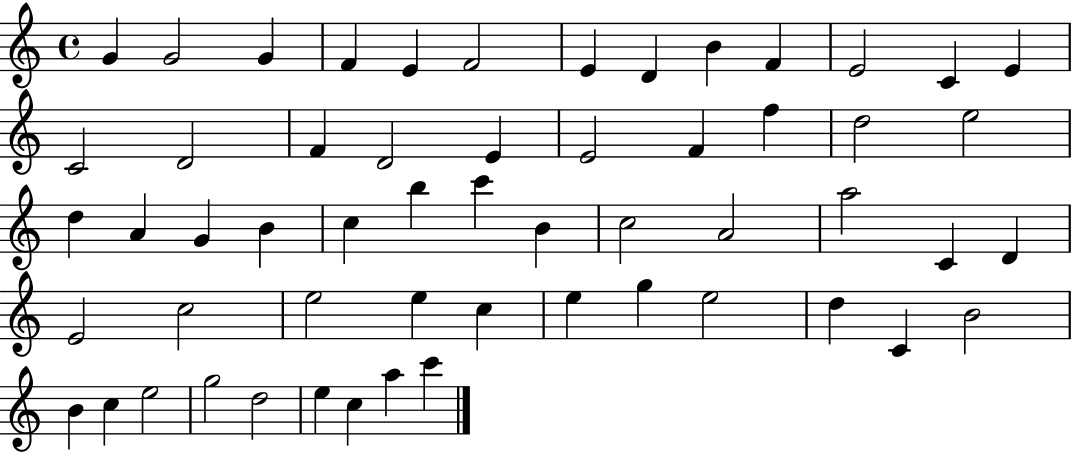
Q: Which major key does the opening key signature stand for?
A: C major